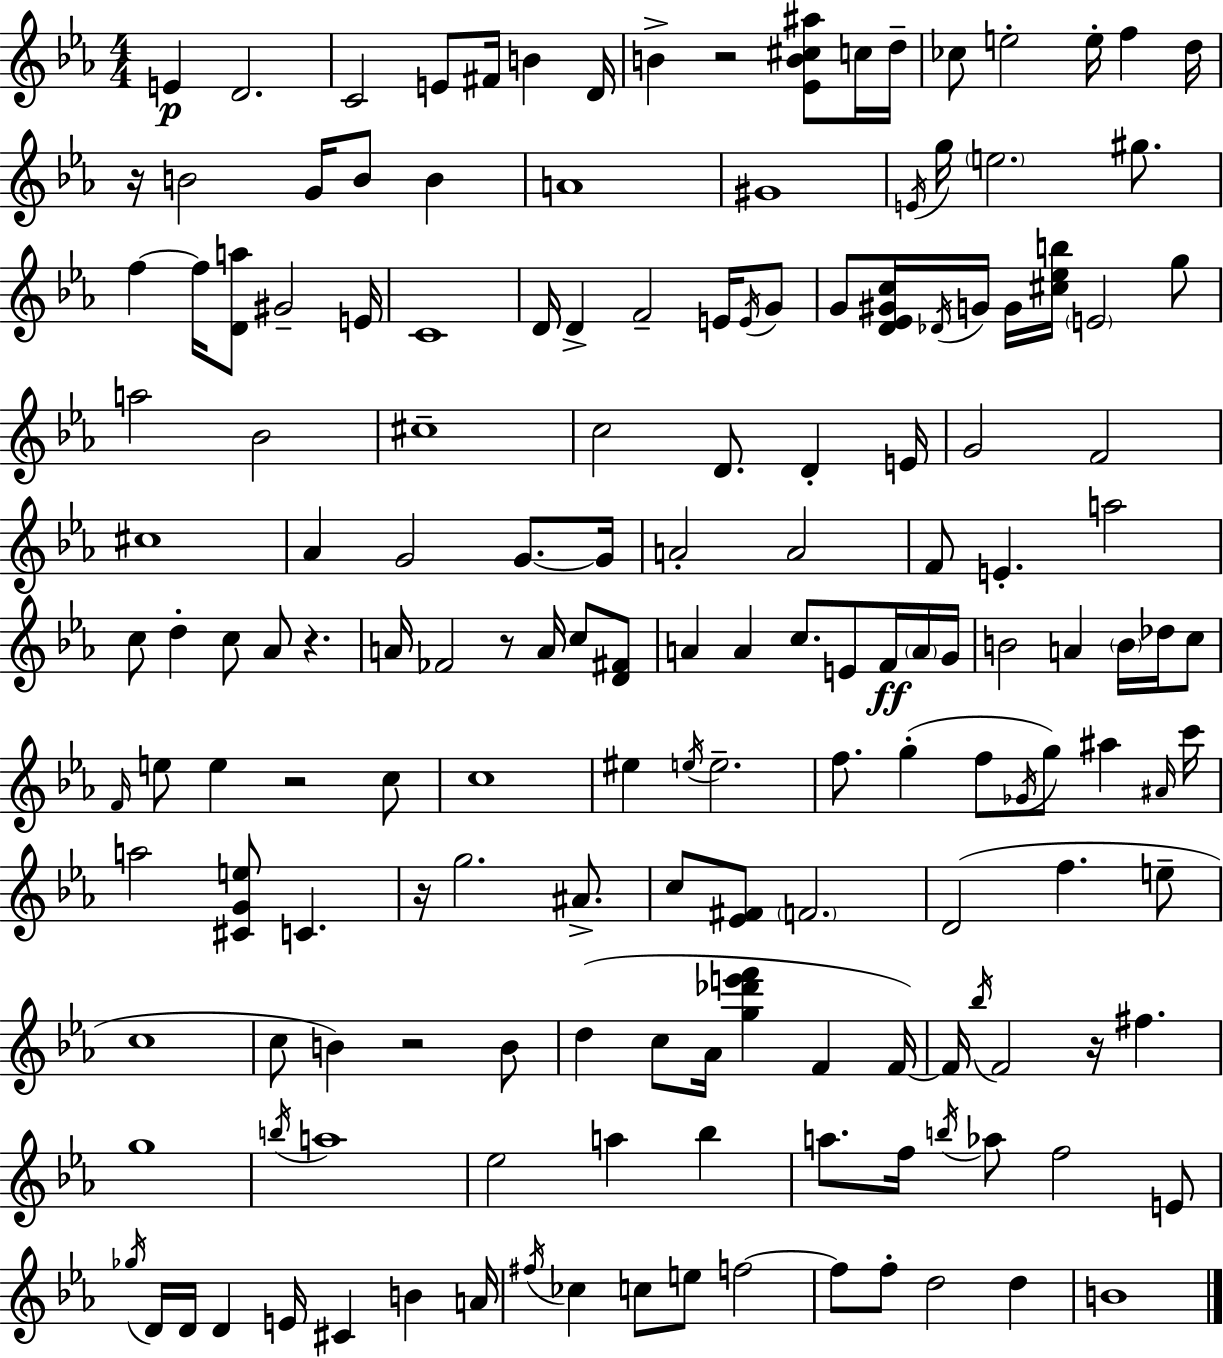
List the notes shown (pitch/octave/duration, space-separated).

E4/q D4/h. C4/h E4/e F#4/s B4/q D4/s B4/q R/h [Eb4,B4,C#5,A#5]/e C5/s D5/s Cb5/e E5/h E5/s F5/q D5/s R/s B4/h G4/s B4/e B4/q A4/w G#4/w {E4/s} G5/s E5/h. G#5/e. F5/q F5/s [D4,A5]/e G#4/h E4/s C4/w D4/s D4/q F4/h E4/s {E4/s} G4/e G4/e [D4,Eb4,G#4,C5]/s {Db4/s} G4/s G4/s [C#5,Eb5,B5]/s E4/h G5/e A5/h Bb4/h C#5/w C5/h D4/e. D4/q E4/s G4/h F4/h C#5/w Ab4/q G4/h G4/e. G4/s A4/h A4/h F4/e E4/q. A5/h C5/e D5/q C5/e Ab4/e R/q. A4/s Fb4/h R/e A4/s C5/e [D4,F#4]/e A4/q A4/q C5/e. E4/e F4/s A4/s G4/s B4/h A4/q B4/s Db5/s C5/e {F4/s} E5/e E5/q R/h C5/e C5/w E#5/q {E5/s} E5/h. F5/e. G5/q F5/e {Gb4/s} G5/e A#5/q {A#4/s} C6/s A5/h [C#4,G4,E5]/e C4/q. R/s G5/h. A#4/e. C5/e [Eb4,F#4]/e F4/h. D4/h F5/q. E5/e C5/w C5/e B4/q R/h B4/e D5/q C5/e Ab4/s [G5,Db6,E6,F6]/q F4/q F4/s F4/s {Bb5/s} F4/h R/s F#5/q. G5/w {B5/s} A5/w Eb5/h A5/q Bb5/q A5/e. F5/s {B5/s} Ab5/e F5/h E4/e {Gb5/s} D4/s D4/s D4/q E4/s C#4/q B4/q A4/s {F#5/s} Cb5/q C5/e E5/e F5/h F5/e F5/e D5/h D5/q B4/w